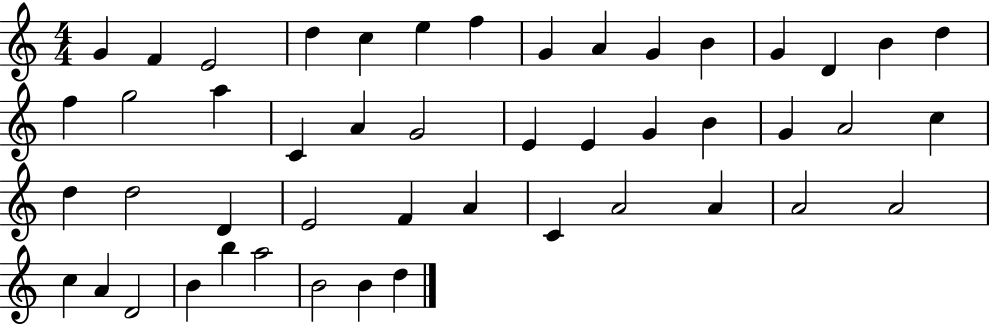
G4/q F4/q E4/h D5/q C5/q E5/q F5/q G4/q A4/q G4/q B4/q G4/q D4/q B4/q D5/q F5/q G5/h A5/q C4/q A4/q G4/h E4/q E4/q G4/q B4/q G4/q A4/h C5/q D5/q D5/h D4/q E4/h F4/q A4/q C4/q A4/h A4/q A4/h A4/h C5/q A4/q D4/h B4/q B5/q A5/h B4/h B4/q D5/q